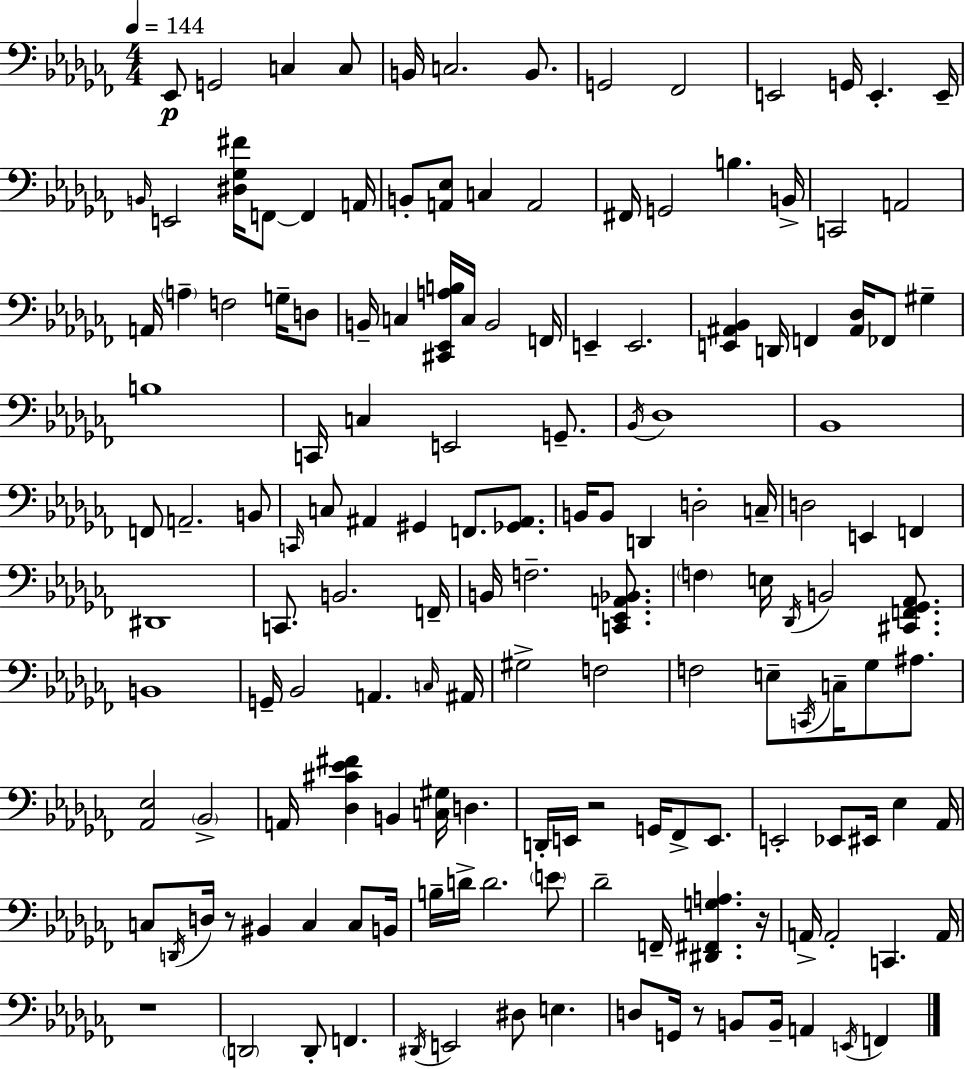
Eb2/e G2/h C3/q C3/e B2/s C3/h. B2/e. G2/h Fb2/h E2/h G2/s E2/q. E2/s {B2/s} E2/h [D#3,Gb3,F#4]/s F2/e F2/q A2/s B2/e [A2,Eb3]/e C3/q A2/h F#2/s G2/h B3/q. B2/s C2/h A2/h A2/s A3/q F3/h G3/s D3/e B2/s C3/q [C#2,Eb2,A3,B3]/s C3/s B2/h F2/s E2/q E2/h. [E2,A#2,Bb2]/q D2/s F2/q [A#2,Db3]/s Fb2/e G#3/q B3/w C2/s C3/q E2/h G2/e. {Bb2/s} Db3/w Bb2/w F2/e A2/h. B2/e {C2/s} C3/e A#2/q G#2/q F2/e. [Gb2,A#2]/e. B2/s B2/e D2/q D3/h C3/s D3/h E2/q F2/q D#2/w C2/e. B2/h. F2/s B2/s F3/h. [C2,Eb2,A2,Bb2]/e. F3/q E3/s {Db2/s} B2/h [C#2,F2,Gb2,Ab2]/e. B2/w G2/s Bb2/h A2/q. {C3/s} A#2/s G#3/h F3/h F3/h E3/e {C2/s} C3/s Gb3/e A#3/e. [Ab2,Eb3]/h Bb2/h A2/s [Db3,C#4,Eb4,F#4]/q B2/q [C3,G#3]/s D3/q. D2/s E2/s R/h G2/s Fb2/e E2/e. E2/h Eb2/e E#2/s Eb3/q Ab2/s C3/e {D2/s} D3/s R/e B#2/q C3/q C3/e B2/s B3/s D4/s D4/h. E4/e Db4/h F2/s [D#2,F#2,G3,A3]/q. R/s A2/s A2/h C2/q. A2/s R/w D2/h D2/e F2/q. {D#2/s} E2/h D#3/e E3/q. D3/e G2/s R/e B2/e B2/s A2/q {E2/s} F2/q